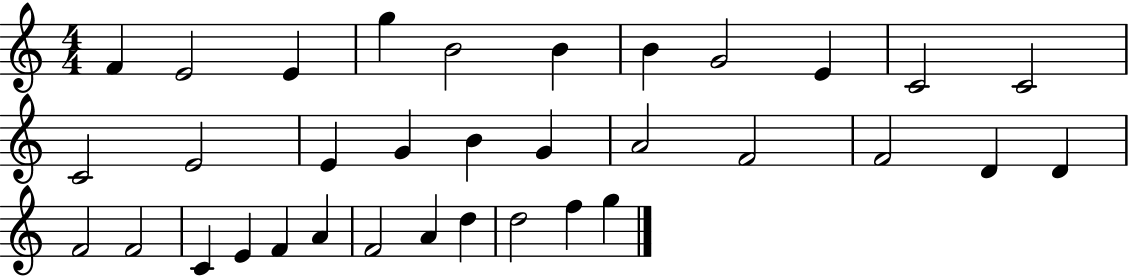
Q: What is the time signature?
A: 4/4